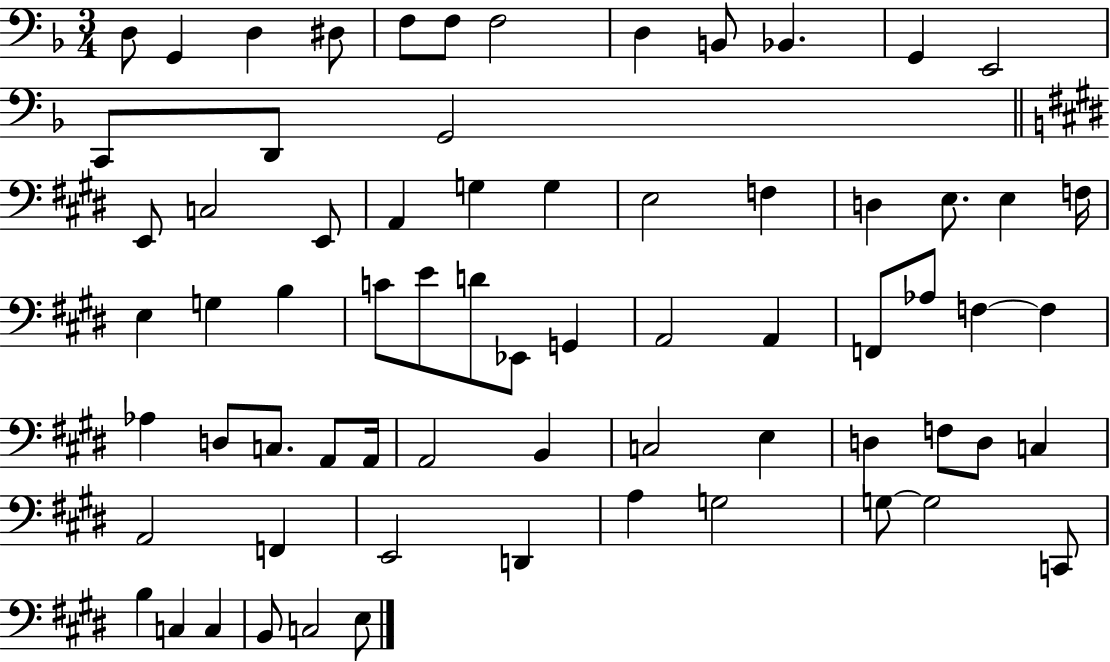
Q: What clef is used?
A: bass